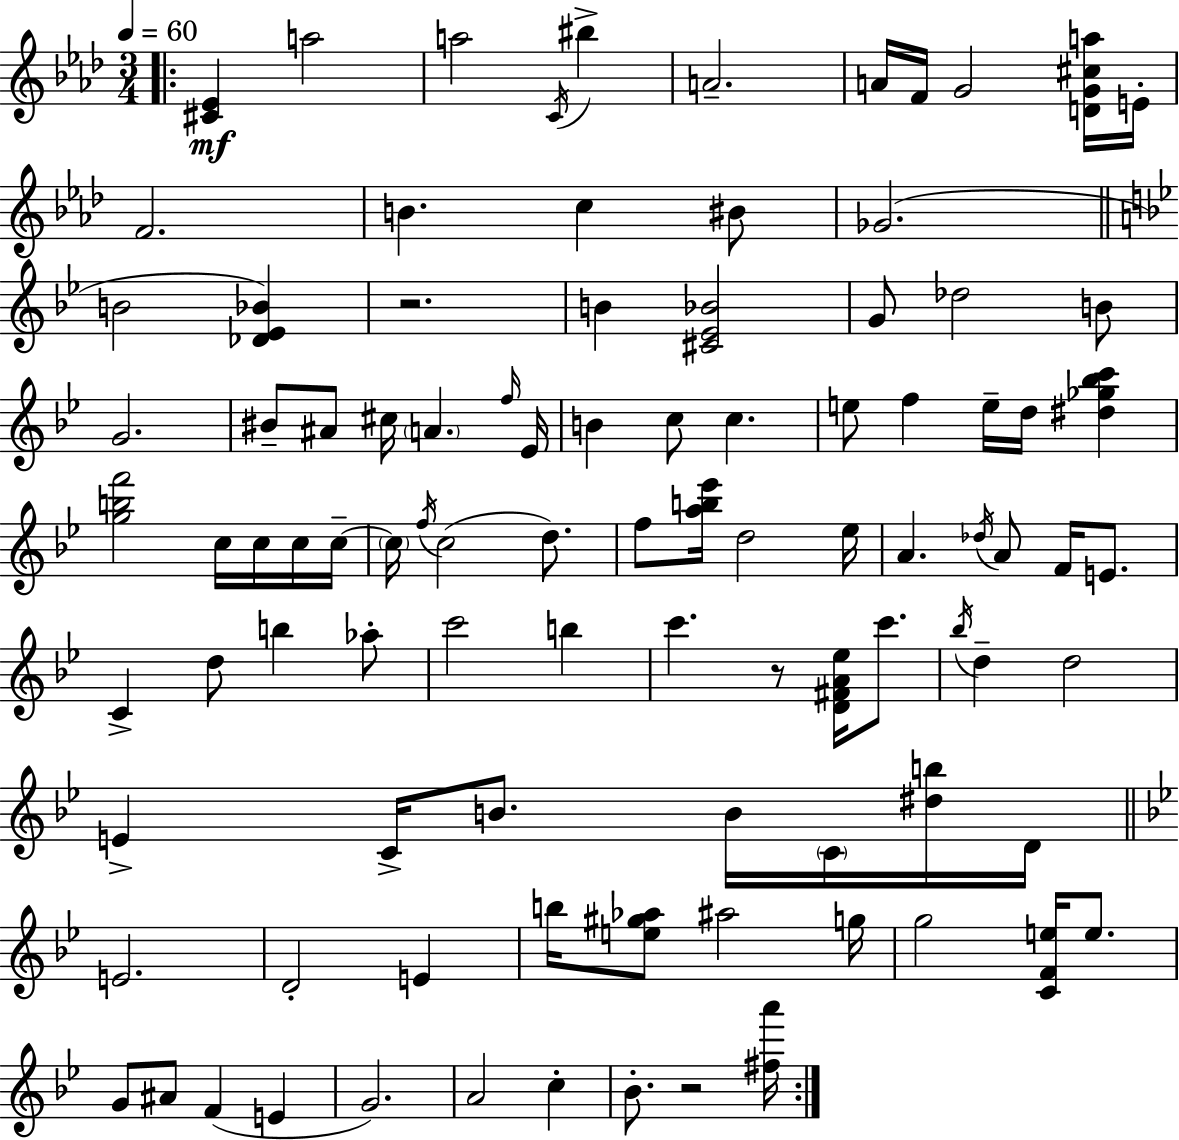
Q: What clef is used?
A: treble